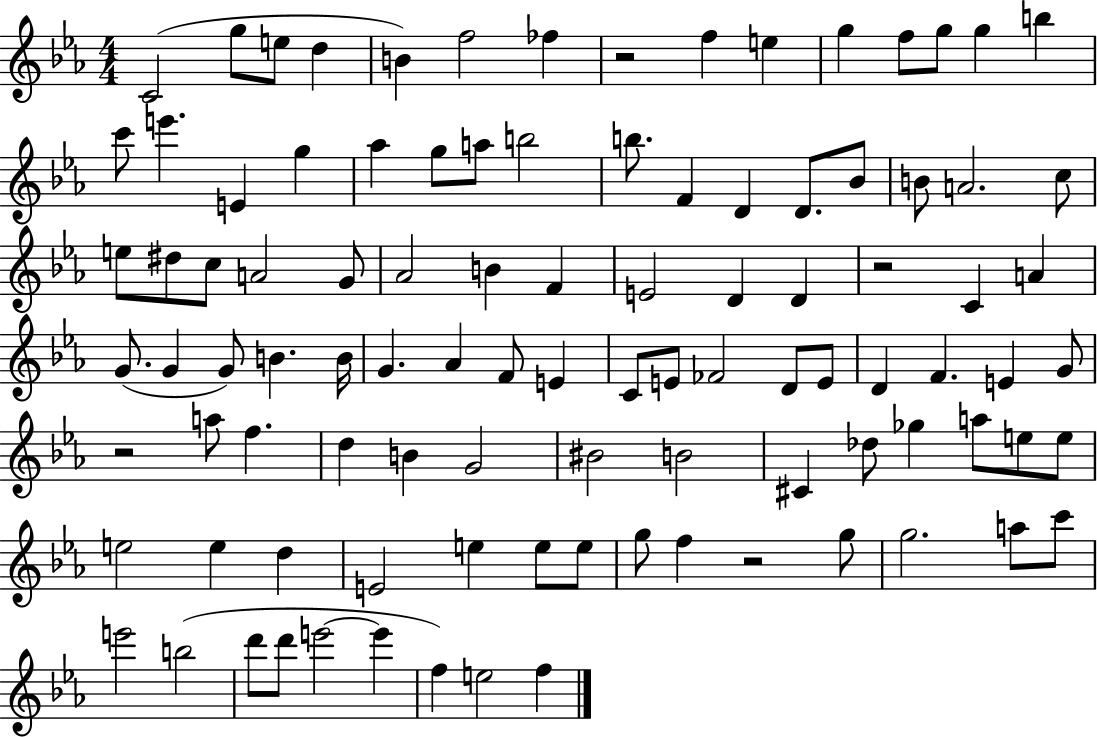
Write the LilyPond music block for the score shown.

{
  \clef treble
  \numericTimeSignature
  \time 4/4
  \key ees \major
  c'2( g''8 e''8 d''4 | b'4) f''2 fes''4 | r2 f''4 e''4 | g''4 f''8 g''8 g''4 b''4 | \break c'''8 e'''4. e'4 g''4 | aes''4 g''8 a''8 b''2 | b''8. f'4 d'4 d'8. bes'8 | b'8 a'2. c''8 | \break e''8 dis''8 c''8 a'2 g'8 | aes'2 b'4 f'4 | e'2 d'4 d'4 | r2 c'4 a'4 | \break g'8.( g'4 g'8) b'4. b'16 | g'4. aes'4 f'8 e'4 | c'8 e'8 fes'2 d'8 e'8 | d'4 f'4. e'4 g'8 | \break r2 a''8 f''4. | d''4 b'4 g'2 | bis'2 b'2 | cis'4 des''8 ges''4 a''8 e''8 e''8 | \break e''2 e''4 d''4 | e'2 e''4 e''8 e''8 | g''8 f''4 r2 g''8 | g''2. a''8 c'''8 | \break e'''2 b''2( | d'''8 d'''8 e'''2~ e'''4 | f''4) e''2 f''4 | \bar "|."
}